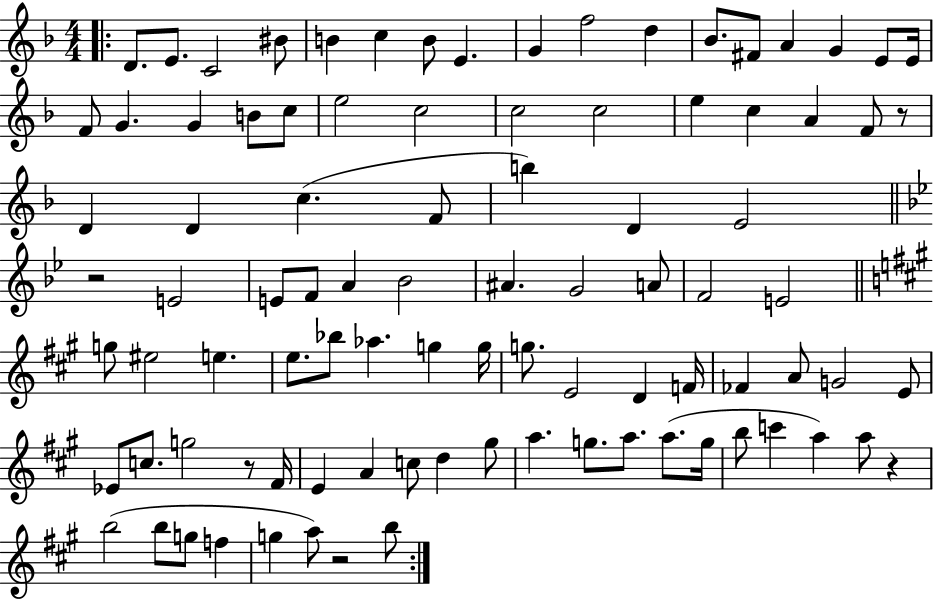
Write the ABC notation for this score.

X:1
T:
M:4/4
L:1/8
K:F
|: D3/2 E3/2 C4 ^B | =B2 c2 =B E3 | G2 f4 d2 | B3/2 ^F A2 G2 E E/2 |
F G3 G2 =B c | e4 c4 | c4 c4 | e2 c2 A2 F z |
D2 D2 (c3 F | =b2) D2 E4 ||
K:Bb
z4 =E4 | =E F A2 B4 | ^A3 G4 =A | F4 =E4 ||
K:A
=g ^e4 =e3 | e3/2 _b _a3 =g2 =g/2 | =g3/2 E4 D2 =F/2 | _F2 A =G4 E |
_E =c3/2 =g4 z F/2 | E2 A2 =c d2 g | a3 =g3/2 a3/2 (a3/2 =g/2 | b =c'2 a2) a z2 |
(b4 b =g =f2 | =g2 a) z4 b :|